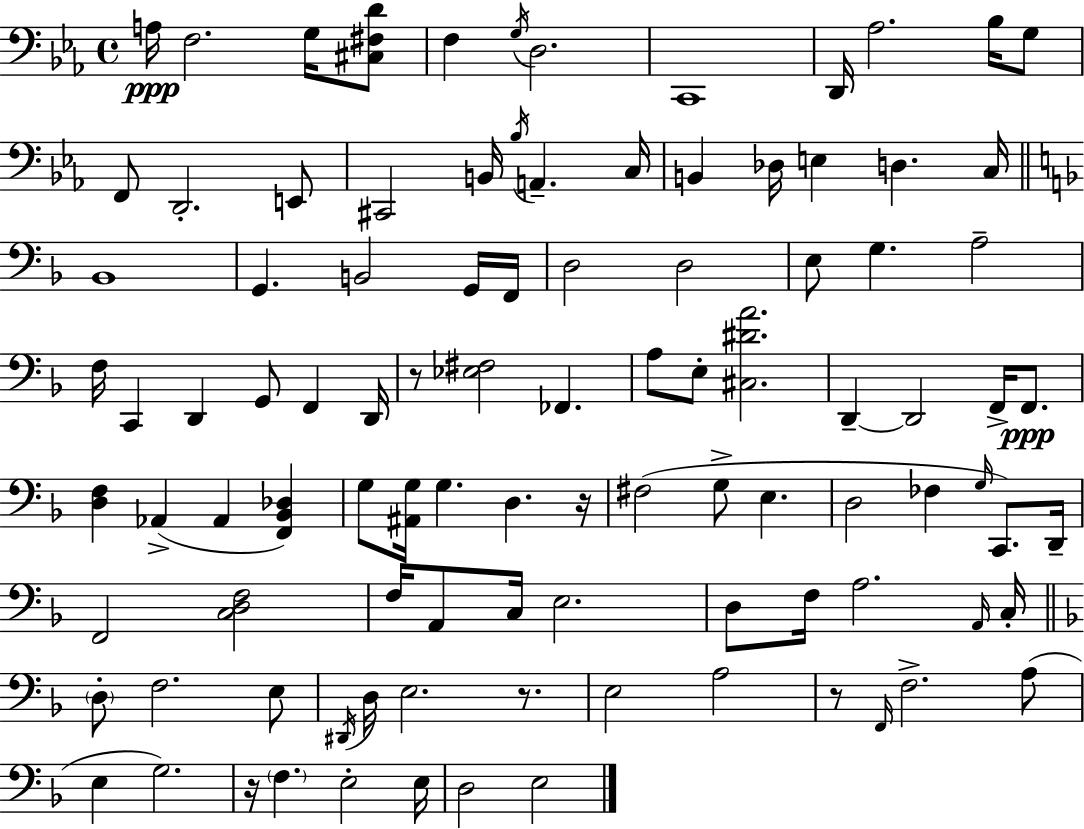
{
  \clef bass
  \time 4/4
  \defaultTimeSignature
  \key ees \major
  a16\ppp f2. g16 <cis fis d'>8 | f4 \acciaccatura { g16 } d2. | c,1 | d,16 aes2. bes16 g8 | \break f,8 d,2.-. e,8 | cis,2 b,16 \acciaccatura { bes16 } a,4.-- c16 | b,4 des16 e4 d4. c16 | \bar "||" \break \key f \major bes,1 | g,4. b,2 g,16 f,16 | d2 d2 | e8 g4. a2-- | \break f16 c,4 d,4 g,8 f,4 d,16 | r8 <ees fis>2 fes,4. | a8 e8-. <cis dis' a'>2. | d,4--~ d,2 f,16-> f,8.\ppp | \break <d f>4 aes,4->( aes,4 <f, bes, des>4) | g8 <ais, g>16 g4. d4. r16 | fis2( g8-> e4. | d2 fes4 \grace { g16 }) c,8. d,16-- | \break f,2 <c d f>2 | f16 a,8 c16 e2. | d8 f16 a2. \grace { a,16 } c16-. | \bar "||" \break \key f \major \parenthesize d8-. f2. e8 | \acciaccatura { dis,16 } d16 e2. r8. | e2 a2 | r8 \grace { f,16 } f2.-> a8( | \break e4 g2.) | r16 \parenthesize f4. e2-. e16 | d2 e2 | \bar "|."
}